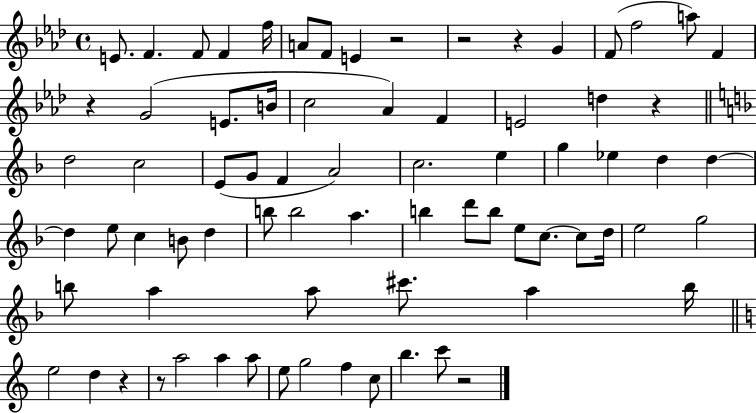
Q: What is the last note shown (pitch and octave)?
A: C6